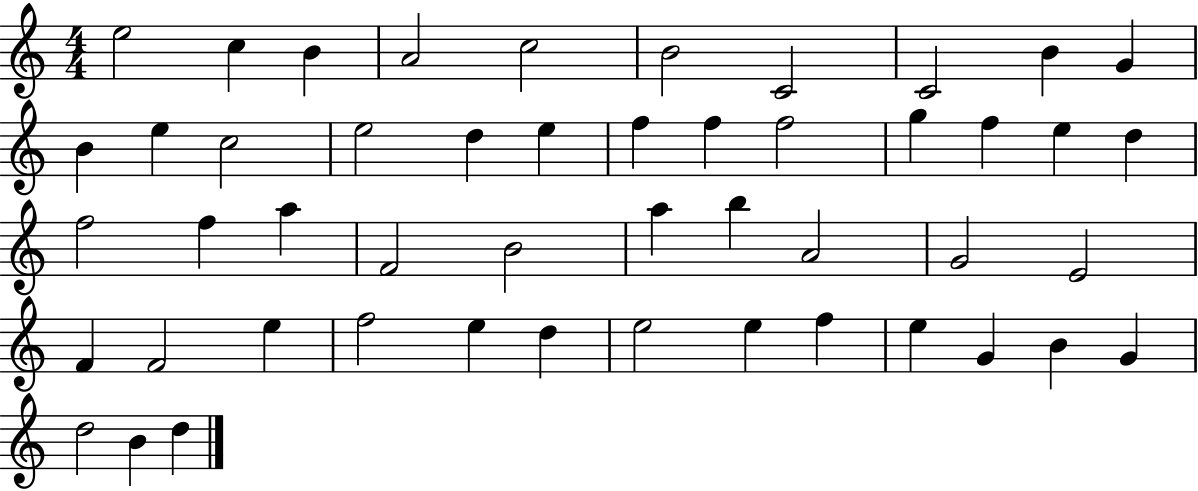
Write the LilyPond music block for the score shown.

{
  \clef treble
  \numericTimeSignature
  \time 4/4
  \key c \major
  e''2 c''4 b'4 | a'2 c''2 | b'2 c'2 | c'2 b'4 g'4 | \break b'4 e''4 c''2 | e''2 d''4 e''4 | f''4 f''4 f''2 | g''4 f''4 e''4 d''4 | \break f''2 f''4 a''4 | f'2 b'2 | a''4 b''4 a'2 | g'2 e'2 | \break f'4 f'2 e''4 | f''2 e''4 d''4 | e''2 e''4 f''4 | e''4 g'4 b'4 g'4 | \break d''2 b'4 d''4 | \bar "|."
}